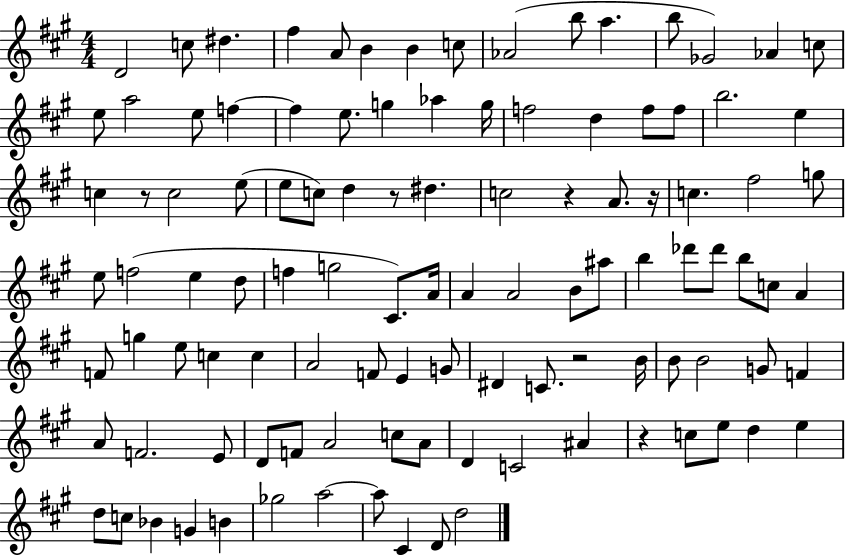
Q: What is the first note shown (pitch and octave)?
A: D4